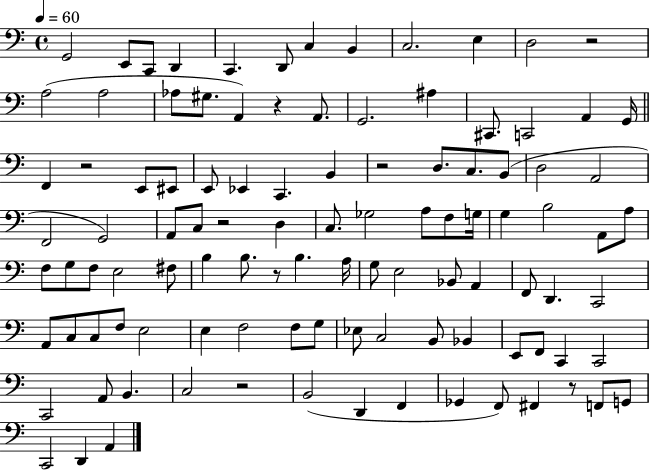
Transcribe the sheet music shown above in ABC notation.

X:1
T:
M:C
L:1/8
Q:1/4=60
K:C clef=bass
G,,4 E,, C,, D,,2 | C,,3 D,, C,2 B,,2 | C,6 E,2 | D,4 z4 |
(A,4 A,4 | _A, ^G,3/2 =A,,2) z2 =A,,3/2 | G,,6 ^A,2 | ^C,,3/2 =C,,4 A,,2 G,,/2 ||
K:C clef=bass
F,,2 z4 E,, ^E,, | E,, _E,,2 C,,3 B,,2 | z4 D,3/2 C,3/2 (B,, | D,4 A,,4 |
F,,4 G,,4) | A,, C, z4 D,2 | C,3/2 _G,4 A, F, =G,/2 | G,2 B,4 A,, A, |
F, G, F, E,4 ^F, | B,2 B,3/2 z B,3 A,/2 | G, E,4 _B,, A,,2 | F,, D,,3 C,,4 |
A,, C, C, F, E,4 | E,2 F,4 F, G, | _E, C,4 B,, _B,,2 | E,, F,, C,,2 C,,4 |
C,,4 A,, B,,3 | C,4 z4 | (B,,4 D,,2 F,,2 | _G,,2 F,,) ^F,,2 z =F,, =G,, |
C,,4 D,,2 A,,2 |]